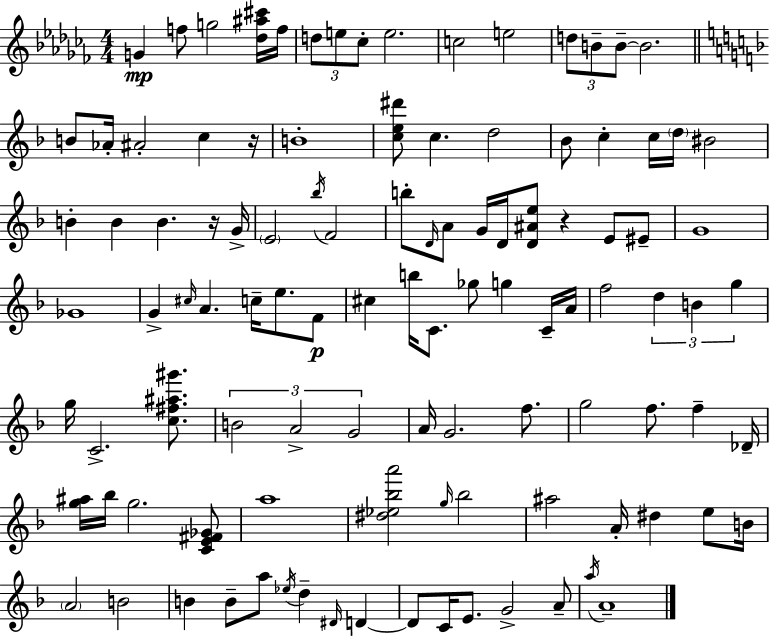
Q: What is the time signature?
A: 4/4